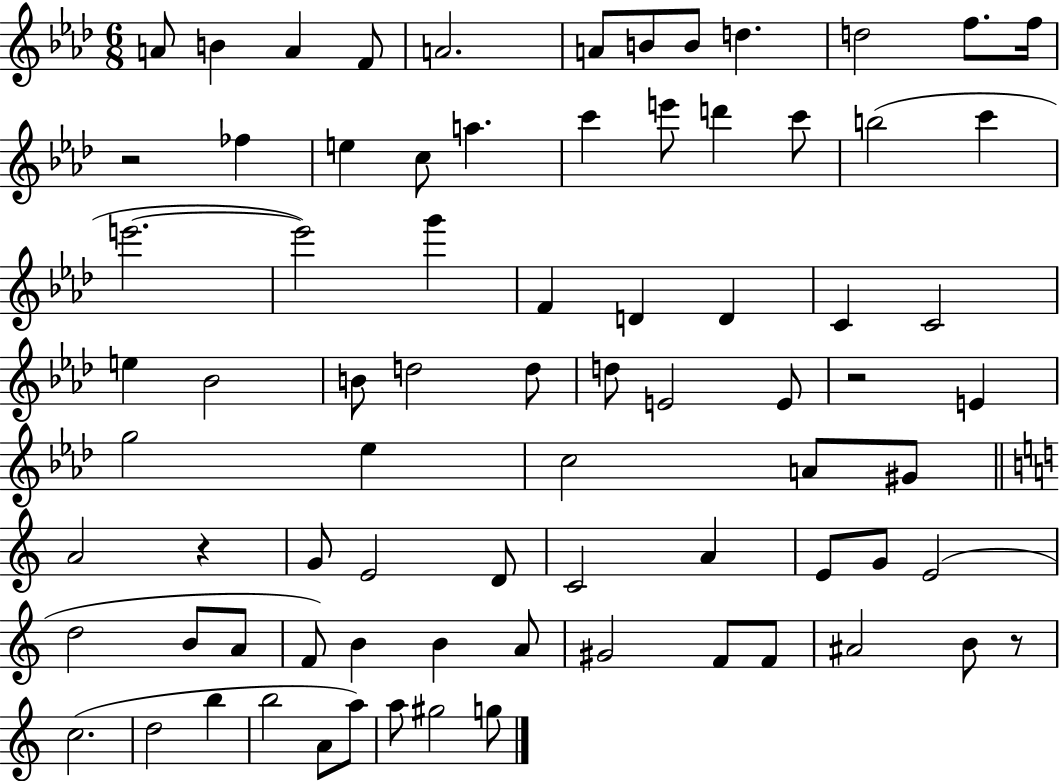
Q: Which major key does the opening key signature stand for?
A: Ab major